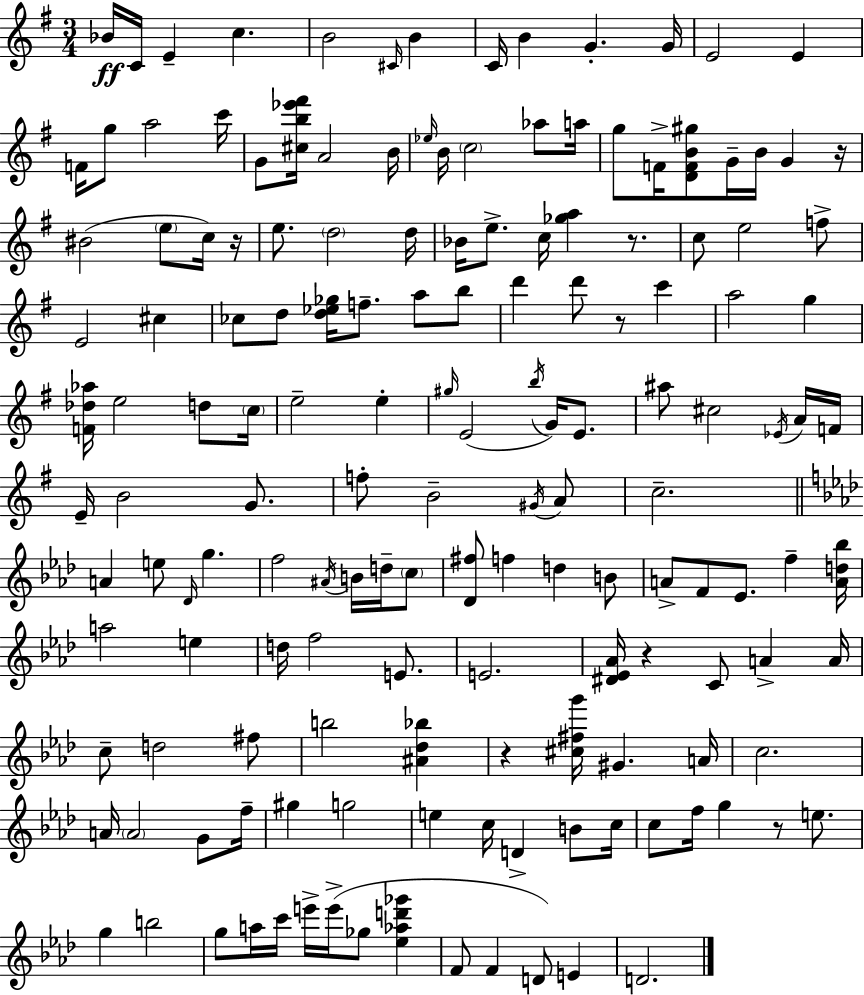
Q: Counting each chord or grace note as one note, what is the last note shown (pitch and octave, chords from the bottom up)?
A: D4